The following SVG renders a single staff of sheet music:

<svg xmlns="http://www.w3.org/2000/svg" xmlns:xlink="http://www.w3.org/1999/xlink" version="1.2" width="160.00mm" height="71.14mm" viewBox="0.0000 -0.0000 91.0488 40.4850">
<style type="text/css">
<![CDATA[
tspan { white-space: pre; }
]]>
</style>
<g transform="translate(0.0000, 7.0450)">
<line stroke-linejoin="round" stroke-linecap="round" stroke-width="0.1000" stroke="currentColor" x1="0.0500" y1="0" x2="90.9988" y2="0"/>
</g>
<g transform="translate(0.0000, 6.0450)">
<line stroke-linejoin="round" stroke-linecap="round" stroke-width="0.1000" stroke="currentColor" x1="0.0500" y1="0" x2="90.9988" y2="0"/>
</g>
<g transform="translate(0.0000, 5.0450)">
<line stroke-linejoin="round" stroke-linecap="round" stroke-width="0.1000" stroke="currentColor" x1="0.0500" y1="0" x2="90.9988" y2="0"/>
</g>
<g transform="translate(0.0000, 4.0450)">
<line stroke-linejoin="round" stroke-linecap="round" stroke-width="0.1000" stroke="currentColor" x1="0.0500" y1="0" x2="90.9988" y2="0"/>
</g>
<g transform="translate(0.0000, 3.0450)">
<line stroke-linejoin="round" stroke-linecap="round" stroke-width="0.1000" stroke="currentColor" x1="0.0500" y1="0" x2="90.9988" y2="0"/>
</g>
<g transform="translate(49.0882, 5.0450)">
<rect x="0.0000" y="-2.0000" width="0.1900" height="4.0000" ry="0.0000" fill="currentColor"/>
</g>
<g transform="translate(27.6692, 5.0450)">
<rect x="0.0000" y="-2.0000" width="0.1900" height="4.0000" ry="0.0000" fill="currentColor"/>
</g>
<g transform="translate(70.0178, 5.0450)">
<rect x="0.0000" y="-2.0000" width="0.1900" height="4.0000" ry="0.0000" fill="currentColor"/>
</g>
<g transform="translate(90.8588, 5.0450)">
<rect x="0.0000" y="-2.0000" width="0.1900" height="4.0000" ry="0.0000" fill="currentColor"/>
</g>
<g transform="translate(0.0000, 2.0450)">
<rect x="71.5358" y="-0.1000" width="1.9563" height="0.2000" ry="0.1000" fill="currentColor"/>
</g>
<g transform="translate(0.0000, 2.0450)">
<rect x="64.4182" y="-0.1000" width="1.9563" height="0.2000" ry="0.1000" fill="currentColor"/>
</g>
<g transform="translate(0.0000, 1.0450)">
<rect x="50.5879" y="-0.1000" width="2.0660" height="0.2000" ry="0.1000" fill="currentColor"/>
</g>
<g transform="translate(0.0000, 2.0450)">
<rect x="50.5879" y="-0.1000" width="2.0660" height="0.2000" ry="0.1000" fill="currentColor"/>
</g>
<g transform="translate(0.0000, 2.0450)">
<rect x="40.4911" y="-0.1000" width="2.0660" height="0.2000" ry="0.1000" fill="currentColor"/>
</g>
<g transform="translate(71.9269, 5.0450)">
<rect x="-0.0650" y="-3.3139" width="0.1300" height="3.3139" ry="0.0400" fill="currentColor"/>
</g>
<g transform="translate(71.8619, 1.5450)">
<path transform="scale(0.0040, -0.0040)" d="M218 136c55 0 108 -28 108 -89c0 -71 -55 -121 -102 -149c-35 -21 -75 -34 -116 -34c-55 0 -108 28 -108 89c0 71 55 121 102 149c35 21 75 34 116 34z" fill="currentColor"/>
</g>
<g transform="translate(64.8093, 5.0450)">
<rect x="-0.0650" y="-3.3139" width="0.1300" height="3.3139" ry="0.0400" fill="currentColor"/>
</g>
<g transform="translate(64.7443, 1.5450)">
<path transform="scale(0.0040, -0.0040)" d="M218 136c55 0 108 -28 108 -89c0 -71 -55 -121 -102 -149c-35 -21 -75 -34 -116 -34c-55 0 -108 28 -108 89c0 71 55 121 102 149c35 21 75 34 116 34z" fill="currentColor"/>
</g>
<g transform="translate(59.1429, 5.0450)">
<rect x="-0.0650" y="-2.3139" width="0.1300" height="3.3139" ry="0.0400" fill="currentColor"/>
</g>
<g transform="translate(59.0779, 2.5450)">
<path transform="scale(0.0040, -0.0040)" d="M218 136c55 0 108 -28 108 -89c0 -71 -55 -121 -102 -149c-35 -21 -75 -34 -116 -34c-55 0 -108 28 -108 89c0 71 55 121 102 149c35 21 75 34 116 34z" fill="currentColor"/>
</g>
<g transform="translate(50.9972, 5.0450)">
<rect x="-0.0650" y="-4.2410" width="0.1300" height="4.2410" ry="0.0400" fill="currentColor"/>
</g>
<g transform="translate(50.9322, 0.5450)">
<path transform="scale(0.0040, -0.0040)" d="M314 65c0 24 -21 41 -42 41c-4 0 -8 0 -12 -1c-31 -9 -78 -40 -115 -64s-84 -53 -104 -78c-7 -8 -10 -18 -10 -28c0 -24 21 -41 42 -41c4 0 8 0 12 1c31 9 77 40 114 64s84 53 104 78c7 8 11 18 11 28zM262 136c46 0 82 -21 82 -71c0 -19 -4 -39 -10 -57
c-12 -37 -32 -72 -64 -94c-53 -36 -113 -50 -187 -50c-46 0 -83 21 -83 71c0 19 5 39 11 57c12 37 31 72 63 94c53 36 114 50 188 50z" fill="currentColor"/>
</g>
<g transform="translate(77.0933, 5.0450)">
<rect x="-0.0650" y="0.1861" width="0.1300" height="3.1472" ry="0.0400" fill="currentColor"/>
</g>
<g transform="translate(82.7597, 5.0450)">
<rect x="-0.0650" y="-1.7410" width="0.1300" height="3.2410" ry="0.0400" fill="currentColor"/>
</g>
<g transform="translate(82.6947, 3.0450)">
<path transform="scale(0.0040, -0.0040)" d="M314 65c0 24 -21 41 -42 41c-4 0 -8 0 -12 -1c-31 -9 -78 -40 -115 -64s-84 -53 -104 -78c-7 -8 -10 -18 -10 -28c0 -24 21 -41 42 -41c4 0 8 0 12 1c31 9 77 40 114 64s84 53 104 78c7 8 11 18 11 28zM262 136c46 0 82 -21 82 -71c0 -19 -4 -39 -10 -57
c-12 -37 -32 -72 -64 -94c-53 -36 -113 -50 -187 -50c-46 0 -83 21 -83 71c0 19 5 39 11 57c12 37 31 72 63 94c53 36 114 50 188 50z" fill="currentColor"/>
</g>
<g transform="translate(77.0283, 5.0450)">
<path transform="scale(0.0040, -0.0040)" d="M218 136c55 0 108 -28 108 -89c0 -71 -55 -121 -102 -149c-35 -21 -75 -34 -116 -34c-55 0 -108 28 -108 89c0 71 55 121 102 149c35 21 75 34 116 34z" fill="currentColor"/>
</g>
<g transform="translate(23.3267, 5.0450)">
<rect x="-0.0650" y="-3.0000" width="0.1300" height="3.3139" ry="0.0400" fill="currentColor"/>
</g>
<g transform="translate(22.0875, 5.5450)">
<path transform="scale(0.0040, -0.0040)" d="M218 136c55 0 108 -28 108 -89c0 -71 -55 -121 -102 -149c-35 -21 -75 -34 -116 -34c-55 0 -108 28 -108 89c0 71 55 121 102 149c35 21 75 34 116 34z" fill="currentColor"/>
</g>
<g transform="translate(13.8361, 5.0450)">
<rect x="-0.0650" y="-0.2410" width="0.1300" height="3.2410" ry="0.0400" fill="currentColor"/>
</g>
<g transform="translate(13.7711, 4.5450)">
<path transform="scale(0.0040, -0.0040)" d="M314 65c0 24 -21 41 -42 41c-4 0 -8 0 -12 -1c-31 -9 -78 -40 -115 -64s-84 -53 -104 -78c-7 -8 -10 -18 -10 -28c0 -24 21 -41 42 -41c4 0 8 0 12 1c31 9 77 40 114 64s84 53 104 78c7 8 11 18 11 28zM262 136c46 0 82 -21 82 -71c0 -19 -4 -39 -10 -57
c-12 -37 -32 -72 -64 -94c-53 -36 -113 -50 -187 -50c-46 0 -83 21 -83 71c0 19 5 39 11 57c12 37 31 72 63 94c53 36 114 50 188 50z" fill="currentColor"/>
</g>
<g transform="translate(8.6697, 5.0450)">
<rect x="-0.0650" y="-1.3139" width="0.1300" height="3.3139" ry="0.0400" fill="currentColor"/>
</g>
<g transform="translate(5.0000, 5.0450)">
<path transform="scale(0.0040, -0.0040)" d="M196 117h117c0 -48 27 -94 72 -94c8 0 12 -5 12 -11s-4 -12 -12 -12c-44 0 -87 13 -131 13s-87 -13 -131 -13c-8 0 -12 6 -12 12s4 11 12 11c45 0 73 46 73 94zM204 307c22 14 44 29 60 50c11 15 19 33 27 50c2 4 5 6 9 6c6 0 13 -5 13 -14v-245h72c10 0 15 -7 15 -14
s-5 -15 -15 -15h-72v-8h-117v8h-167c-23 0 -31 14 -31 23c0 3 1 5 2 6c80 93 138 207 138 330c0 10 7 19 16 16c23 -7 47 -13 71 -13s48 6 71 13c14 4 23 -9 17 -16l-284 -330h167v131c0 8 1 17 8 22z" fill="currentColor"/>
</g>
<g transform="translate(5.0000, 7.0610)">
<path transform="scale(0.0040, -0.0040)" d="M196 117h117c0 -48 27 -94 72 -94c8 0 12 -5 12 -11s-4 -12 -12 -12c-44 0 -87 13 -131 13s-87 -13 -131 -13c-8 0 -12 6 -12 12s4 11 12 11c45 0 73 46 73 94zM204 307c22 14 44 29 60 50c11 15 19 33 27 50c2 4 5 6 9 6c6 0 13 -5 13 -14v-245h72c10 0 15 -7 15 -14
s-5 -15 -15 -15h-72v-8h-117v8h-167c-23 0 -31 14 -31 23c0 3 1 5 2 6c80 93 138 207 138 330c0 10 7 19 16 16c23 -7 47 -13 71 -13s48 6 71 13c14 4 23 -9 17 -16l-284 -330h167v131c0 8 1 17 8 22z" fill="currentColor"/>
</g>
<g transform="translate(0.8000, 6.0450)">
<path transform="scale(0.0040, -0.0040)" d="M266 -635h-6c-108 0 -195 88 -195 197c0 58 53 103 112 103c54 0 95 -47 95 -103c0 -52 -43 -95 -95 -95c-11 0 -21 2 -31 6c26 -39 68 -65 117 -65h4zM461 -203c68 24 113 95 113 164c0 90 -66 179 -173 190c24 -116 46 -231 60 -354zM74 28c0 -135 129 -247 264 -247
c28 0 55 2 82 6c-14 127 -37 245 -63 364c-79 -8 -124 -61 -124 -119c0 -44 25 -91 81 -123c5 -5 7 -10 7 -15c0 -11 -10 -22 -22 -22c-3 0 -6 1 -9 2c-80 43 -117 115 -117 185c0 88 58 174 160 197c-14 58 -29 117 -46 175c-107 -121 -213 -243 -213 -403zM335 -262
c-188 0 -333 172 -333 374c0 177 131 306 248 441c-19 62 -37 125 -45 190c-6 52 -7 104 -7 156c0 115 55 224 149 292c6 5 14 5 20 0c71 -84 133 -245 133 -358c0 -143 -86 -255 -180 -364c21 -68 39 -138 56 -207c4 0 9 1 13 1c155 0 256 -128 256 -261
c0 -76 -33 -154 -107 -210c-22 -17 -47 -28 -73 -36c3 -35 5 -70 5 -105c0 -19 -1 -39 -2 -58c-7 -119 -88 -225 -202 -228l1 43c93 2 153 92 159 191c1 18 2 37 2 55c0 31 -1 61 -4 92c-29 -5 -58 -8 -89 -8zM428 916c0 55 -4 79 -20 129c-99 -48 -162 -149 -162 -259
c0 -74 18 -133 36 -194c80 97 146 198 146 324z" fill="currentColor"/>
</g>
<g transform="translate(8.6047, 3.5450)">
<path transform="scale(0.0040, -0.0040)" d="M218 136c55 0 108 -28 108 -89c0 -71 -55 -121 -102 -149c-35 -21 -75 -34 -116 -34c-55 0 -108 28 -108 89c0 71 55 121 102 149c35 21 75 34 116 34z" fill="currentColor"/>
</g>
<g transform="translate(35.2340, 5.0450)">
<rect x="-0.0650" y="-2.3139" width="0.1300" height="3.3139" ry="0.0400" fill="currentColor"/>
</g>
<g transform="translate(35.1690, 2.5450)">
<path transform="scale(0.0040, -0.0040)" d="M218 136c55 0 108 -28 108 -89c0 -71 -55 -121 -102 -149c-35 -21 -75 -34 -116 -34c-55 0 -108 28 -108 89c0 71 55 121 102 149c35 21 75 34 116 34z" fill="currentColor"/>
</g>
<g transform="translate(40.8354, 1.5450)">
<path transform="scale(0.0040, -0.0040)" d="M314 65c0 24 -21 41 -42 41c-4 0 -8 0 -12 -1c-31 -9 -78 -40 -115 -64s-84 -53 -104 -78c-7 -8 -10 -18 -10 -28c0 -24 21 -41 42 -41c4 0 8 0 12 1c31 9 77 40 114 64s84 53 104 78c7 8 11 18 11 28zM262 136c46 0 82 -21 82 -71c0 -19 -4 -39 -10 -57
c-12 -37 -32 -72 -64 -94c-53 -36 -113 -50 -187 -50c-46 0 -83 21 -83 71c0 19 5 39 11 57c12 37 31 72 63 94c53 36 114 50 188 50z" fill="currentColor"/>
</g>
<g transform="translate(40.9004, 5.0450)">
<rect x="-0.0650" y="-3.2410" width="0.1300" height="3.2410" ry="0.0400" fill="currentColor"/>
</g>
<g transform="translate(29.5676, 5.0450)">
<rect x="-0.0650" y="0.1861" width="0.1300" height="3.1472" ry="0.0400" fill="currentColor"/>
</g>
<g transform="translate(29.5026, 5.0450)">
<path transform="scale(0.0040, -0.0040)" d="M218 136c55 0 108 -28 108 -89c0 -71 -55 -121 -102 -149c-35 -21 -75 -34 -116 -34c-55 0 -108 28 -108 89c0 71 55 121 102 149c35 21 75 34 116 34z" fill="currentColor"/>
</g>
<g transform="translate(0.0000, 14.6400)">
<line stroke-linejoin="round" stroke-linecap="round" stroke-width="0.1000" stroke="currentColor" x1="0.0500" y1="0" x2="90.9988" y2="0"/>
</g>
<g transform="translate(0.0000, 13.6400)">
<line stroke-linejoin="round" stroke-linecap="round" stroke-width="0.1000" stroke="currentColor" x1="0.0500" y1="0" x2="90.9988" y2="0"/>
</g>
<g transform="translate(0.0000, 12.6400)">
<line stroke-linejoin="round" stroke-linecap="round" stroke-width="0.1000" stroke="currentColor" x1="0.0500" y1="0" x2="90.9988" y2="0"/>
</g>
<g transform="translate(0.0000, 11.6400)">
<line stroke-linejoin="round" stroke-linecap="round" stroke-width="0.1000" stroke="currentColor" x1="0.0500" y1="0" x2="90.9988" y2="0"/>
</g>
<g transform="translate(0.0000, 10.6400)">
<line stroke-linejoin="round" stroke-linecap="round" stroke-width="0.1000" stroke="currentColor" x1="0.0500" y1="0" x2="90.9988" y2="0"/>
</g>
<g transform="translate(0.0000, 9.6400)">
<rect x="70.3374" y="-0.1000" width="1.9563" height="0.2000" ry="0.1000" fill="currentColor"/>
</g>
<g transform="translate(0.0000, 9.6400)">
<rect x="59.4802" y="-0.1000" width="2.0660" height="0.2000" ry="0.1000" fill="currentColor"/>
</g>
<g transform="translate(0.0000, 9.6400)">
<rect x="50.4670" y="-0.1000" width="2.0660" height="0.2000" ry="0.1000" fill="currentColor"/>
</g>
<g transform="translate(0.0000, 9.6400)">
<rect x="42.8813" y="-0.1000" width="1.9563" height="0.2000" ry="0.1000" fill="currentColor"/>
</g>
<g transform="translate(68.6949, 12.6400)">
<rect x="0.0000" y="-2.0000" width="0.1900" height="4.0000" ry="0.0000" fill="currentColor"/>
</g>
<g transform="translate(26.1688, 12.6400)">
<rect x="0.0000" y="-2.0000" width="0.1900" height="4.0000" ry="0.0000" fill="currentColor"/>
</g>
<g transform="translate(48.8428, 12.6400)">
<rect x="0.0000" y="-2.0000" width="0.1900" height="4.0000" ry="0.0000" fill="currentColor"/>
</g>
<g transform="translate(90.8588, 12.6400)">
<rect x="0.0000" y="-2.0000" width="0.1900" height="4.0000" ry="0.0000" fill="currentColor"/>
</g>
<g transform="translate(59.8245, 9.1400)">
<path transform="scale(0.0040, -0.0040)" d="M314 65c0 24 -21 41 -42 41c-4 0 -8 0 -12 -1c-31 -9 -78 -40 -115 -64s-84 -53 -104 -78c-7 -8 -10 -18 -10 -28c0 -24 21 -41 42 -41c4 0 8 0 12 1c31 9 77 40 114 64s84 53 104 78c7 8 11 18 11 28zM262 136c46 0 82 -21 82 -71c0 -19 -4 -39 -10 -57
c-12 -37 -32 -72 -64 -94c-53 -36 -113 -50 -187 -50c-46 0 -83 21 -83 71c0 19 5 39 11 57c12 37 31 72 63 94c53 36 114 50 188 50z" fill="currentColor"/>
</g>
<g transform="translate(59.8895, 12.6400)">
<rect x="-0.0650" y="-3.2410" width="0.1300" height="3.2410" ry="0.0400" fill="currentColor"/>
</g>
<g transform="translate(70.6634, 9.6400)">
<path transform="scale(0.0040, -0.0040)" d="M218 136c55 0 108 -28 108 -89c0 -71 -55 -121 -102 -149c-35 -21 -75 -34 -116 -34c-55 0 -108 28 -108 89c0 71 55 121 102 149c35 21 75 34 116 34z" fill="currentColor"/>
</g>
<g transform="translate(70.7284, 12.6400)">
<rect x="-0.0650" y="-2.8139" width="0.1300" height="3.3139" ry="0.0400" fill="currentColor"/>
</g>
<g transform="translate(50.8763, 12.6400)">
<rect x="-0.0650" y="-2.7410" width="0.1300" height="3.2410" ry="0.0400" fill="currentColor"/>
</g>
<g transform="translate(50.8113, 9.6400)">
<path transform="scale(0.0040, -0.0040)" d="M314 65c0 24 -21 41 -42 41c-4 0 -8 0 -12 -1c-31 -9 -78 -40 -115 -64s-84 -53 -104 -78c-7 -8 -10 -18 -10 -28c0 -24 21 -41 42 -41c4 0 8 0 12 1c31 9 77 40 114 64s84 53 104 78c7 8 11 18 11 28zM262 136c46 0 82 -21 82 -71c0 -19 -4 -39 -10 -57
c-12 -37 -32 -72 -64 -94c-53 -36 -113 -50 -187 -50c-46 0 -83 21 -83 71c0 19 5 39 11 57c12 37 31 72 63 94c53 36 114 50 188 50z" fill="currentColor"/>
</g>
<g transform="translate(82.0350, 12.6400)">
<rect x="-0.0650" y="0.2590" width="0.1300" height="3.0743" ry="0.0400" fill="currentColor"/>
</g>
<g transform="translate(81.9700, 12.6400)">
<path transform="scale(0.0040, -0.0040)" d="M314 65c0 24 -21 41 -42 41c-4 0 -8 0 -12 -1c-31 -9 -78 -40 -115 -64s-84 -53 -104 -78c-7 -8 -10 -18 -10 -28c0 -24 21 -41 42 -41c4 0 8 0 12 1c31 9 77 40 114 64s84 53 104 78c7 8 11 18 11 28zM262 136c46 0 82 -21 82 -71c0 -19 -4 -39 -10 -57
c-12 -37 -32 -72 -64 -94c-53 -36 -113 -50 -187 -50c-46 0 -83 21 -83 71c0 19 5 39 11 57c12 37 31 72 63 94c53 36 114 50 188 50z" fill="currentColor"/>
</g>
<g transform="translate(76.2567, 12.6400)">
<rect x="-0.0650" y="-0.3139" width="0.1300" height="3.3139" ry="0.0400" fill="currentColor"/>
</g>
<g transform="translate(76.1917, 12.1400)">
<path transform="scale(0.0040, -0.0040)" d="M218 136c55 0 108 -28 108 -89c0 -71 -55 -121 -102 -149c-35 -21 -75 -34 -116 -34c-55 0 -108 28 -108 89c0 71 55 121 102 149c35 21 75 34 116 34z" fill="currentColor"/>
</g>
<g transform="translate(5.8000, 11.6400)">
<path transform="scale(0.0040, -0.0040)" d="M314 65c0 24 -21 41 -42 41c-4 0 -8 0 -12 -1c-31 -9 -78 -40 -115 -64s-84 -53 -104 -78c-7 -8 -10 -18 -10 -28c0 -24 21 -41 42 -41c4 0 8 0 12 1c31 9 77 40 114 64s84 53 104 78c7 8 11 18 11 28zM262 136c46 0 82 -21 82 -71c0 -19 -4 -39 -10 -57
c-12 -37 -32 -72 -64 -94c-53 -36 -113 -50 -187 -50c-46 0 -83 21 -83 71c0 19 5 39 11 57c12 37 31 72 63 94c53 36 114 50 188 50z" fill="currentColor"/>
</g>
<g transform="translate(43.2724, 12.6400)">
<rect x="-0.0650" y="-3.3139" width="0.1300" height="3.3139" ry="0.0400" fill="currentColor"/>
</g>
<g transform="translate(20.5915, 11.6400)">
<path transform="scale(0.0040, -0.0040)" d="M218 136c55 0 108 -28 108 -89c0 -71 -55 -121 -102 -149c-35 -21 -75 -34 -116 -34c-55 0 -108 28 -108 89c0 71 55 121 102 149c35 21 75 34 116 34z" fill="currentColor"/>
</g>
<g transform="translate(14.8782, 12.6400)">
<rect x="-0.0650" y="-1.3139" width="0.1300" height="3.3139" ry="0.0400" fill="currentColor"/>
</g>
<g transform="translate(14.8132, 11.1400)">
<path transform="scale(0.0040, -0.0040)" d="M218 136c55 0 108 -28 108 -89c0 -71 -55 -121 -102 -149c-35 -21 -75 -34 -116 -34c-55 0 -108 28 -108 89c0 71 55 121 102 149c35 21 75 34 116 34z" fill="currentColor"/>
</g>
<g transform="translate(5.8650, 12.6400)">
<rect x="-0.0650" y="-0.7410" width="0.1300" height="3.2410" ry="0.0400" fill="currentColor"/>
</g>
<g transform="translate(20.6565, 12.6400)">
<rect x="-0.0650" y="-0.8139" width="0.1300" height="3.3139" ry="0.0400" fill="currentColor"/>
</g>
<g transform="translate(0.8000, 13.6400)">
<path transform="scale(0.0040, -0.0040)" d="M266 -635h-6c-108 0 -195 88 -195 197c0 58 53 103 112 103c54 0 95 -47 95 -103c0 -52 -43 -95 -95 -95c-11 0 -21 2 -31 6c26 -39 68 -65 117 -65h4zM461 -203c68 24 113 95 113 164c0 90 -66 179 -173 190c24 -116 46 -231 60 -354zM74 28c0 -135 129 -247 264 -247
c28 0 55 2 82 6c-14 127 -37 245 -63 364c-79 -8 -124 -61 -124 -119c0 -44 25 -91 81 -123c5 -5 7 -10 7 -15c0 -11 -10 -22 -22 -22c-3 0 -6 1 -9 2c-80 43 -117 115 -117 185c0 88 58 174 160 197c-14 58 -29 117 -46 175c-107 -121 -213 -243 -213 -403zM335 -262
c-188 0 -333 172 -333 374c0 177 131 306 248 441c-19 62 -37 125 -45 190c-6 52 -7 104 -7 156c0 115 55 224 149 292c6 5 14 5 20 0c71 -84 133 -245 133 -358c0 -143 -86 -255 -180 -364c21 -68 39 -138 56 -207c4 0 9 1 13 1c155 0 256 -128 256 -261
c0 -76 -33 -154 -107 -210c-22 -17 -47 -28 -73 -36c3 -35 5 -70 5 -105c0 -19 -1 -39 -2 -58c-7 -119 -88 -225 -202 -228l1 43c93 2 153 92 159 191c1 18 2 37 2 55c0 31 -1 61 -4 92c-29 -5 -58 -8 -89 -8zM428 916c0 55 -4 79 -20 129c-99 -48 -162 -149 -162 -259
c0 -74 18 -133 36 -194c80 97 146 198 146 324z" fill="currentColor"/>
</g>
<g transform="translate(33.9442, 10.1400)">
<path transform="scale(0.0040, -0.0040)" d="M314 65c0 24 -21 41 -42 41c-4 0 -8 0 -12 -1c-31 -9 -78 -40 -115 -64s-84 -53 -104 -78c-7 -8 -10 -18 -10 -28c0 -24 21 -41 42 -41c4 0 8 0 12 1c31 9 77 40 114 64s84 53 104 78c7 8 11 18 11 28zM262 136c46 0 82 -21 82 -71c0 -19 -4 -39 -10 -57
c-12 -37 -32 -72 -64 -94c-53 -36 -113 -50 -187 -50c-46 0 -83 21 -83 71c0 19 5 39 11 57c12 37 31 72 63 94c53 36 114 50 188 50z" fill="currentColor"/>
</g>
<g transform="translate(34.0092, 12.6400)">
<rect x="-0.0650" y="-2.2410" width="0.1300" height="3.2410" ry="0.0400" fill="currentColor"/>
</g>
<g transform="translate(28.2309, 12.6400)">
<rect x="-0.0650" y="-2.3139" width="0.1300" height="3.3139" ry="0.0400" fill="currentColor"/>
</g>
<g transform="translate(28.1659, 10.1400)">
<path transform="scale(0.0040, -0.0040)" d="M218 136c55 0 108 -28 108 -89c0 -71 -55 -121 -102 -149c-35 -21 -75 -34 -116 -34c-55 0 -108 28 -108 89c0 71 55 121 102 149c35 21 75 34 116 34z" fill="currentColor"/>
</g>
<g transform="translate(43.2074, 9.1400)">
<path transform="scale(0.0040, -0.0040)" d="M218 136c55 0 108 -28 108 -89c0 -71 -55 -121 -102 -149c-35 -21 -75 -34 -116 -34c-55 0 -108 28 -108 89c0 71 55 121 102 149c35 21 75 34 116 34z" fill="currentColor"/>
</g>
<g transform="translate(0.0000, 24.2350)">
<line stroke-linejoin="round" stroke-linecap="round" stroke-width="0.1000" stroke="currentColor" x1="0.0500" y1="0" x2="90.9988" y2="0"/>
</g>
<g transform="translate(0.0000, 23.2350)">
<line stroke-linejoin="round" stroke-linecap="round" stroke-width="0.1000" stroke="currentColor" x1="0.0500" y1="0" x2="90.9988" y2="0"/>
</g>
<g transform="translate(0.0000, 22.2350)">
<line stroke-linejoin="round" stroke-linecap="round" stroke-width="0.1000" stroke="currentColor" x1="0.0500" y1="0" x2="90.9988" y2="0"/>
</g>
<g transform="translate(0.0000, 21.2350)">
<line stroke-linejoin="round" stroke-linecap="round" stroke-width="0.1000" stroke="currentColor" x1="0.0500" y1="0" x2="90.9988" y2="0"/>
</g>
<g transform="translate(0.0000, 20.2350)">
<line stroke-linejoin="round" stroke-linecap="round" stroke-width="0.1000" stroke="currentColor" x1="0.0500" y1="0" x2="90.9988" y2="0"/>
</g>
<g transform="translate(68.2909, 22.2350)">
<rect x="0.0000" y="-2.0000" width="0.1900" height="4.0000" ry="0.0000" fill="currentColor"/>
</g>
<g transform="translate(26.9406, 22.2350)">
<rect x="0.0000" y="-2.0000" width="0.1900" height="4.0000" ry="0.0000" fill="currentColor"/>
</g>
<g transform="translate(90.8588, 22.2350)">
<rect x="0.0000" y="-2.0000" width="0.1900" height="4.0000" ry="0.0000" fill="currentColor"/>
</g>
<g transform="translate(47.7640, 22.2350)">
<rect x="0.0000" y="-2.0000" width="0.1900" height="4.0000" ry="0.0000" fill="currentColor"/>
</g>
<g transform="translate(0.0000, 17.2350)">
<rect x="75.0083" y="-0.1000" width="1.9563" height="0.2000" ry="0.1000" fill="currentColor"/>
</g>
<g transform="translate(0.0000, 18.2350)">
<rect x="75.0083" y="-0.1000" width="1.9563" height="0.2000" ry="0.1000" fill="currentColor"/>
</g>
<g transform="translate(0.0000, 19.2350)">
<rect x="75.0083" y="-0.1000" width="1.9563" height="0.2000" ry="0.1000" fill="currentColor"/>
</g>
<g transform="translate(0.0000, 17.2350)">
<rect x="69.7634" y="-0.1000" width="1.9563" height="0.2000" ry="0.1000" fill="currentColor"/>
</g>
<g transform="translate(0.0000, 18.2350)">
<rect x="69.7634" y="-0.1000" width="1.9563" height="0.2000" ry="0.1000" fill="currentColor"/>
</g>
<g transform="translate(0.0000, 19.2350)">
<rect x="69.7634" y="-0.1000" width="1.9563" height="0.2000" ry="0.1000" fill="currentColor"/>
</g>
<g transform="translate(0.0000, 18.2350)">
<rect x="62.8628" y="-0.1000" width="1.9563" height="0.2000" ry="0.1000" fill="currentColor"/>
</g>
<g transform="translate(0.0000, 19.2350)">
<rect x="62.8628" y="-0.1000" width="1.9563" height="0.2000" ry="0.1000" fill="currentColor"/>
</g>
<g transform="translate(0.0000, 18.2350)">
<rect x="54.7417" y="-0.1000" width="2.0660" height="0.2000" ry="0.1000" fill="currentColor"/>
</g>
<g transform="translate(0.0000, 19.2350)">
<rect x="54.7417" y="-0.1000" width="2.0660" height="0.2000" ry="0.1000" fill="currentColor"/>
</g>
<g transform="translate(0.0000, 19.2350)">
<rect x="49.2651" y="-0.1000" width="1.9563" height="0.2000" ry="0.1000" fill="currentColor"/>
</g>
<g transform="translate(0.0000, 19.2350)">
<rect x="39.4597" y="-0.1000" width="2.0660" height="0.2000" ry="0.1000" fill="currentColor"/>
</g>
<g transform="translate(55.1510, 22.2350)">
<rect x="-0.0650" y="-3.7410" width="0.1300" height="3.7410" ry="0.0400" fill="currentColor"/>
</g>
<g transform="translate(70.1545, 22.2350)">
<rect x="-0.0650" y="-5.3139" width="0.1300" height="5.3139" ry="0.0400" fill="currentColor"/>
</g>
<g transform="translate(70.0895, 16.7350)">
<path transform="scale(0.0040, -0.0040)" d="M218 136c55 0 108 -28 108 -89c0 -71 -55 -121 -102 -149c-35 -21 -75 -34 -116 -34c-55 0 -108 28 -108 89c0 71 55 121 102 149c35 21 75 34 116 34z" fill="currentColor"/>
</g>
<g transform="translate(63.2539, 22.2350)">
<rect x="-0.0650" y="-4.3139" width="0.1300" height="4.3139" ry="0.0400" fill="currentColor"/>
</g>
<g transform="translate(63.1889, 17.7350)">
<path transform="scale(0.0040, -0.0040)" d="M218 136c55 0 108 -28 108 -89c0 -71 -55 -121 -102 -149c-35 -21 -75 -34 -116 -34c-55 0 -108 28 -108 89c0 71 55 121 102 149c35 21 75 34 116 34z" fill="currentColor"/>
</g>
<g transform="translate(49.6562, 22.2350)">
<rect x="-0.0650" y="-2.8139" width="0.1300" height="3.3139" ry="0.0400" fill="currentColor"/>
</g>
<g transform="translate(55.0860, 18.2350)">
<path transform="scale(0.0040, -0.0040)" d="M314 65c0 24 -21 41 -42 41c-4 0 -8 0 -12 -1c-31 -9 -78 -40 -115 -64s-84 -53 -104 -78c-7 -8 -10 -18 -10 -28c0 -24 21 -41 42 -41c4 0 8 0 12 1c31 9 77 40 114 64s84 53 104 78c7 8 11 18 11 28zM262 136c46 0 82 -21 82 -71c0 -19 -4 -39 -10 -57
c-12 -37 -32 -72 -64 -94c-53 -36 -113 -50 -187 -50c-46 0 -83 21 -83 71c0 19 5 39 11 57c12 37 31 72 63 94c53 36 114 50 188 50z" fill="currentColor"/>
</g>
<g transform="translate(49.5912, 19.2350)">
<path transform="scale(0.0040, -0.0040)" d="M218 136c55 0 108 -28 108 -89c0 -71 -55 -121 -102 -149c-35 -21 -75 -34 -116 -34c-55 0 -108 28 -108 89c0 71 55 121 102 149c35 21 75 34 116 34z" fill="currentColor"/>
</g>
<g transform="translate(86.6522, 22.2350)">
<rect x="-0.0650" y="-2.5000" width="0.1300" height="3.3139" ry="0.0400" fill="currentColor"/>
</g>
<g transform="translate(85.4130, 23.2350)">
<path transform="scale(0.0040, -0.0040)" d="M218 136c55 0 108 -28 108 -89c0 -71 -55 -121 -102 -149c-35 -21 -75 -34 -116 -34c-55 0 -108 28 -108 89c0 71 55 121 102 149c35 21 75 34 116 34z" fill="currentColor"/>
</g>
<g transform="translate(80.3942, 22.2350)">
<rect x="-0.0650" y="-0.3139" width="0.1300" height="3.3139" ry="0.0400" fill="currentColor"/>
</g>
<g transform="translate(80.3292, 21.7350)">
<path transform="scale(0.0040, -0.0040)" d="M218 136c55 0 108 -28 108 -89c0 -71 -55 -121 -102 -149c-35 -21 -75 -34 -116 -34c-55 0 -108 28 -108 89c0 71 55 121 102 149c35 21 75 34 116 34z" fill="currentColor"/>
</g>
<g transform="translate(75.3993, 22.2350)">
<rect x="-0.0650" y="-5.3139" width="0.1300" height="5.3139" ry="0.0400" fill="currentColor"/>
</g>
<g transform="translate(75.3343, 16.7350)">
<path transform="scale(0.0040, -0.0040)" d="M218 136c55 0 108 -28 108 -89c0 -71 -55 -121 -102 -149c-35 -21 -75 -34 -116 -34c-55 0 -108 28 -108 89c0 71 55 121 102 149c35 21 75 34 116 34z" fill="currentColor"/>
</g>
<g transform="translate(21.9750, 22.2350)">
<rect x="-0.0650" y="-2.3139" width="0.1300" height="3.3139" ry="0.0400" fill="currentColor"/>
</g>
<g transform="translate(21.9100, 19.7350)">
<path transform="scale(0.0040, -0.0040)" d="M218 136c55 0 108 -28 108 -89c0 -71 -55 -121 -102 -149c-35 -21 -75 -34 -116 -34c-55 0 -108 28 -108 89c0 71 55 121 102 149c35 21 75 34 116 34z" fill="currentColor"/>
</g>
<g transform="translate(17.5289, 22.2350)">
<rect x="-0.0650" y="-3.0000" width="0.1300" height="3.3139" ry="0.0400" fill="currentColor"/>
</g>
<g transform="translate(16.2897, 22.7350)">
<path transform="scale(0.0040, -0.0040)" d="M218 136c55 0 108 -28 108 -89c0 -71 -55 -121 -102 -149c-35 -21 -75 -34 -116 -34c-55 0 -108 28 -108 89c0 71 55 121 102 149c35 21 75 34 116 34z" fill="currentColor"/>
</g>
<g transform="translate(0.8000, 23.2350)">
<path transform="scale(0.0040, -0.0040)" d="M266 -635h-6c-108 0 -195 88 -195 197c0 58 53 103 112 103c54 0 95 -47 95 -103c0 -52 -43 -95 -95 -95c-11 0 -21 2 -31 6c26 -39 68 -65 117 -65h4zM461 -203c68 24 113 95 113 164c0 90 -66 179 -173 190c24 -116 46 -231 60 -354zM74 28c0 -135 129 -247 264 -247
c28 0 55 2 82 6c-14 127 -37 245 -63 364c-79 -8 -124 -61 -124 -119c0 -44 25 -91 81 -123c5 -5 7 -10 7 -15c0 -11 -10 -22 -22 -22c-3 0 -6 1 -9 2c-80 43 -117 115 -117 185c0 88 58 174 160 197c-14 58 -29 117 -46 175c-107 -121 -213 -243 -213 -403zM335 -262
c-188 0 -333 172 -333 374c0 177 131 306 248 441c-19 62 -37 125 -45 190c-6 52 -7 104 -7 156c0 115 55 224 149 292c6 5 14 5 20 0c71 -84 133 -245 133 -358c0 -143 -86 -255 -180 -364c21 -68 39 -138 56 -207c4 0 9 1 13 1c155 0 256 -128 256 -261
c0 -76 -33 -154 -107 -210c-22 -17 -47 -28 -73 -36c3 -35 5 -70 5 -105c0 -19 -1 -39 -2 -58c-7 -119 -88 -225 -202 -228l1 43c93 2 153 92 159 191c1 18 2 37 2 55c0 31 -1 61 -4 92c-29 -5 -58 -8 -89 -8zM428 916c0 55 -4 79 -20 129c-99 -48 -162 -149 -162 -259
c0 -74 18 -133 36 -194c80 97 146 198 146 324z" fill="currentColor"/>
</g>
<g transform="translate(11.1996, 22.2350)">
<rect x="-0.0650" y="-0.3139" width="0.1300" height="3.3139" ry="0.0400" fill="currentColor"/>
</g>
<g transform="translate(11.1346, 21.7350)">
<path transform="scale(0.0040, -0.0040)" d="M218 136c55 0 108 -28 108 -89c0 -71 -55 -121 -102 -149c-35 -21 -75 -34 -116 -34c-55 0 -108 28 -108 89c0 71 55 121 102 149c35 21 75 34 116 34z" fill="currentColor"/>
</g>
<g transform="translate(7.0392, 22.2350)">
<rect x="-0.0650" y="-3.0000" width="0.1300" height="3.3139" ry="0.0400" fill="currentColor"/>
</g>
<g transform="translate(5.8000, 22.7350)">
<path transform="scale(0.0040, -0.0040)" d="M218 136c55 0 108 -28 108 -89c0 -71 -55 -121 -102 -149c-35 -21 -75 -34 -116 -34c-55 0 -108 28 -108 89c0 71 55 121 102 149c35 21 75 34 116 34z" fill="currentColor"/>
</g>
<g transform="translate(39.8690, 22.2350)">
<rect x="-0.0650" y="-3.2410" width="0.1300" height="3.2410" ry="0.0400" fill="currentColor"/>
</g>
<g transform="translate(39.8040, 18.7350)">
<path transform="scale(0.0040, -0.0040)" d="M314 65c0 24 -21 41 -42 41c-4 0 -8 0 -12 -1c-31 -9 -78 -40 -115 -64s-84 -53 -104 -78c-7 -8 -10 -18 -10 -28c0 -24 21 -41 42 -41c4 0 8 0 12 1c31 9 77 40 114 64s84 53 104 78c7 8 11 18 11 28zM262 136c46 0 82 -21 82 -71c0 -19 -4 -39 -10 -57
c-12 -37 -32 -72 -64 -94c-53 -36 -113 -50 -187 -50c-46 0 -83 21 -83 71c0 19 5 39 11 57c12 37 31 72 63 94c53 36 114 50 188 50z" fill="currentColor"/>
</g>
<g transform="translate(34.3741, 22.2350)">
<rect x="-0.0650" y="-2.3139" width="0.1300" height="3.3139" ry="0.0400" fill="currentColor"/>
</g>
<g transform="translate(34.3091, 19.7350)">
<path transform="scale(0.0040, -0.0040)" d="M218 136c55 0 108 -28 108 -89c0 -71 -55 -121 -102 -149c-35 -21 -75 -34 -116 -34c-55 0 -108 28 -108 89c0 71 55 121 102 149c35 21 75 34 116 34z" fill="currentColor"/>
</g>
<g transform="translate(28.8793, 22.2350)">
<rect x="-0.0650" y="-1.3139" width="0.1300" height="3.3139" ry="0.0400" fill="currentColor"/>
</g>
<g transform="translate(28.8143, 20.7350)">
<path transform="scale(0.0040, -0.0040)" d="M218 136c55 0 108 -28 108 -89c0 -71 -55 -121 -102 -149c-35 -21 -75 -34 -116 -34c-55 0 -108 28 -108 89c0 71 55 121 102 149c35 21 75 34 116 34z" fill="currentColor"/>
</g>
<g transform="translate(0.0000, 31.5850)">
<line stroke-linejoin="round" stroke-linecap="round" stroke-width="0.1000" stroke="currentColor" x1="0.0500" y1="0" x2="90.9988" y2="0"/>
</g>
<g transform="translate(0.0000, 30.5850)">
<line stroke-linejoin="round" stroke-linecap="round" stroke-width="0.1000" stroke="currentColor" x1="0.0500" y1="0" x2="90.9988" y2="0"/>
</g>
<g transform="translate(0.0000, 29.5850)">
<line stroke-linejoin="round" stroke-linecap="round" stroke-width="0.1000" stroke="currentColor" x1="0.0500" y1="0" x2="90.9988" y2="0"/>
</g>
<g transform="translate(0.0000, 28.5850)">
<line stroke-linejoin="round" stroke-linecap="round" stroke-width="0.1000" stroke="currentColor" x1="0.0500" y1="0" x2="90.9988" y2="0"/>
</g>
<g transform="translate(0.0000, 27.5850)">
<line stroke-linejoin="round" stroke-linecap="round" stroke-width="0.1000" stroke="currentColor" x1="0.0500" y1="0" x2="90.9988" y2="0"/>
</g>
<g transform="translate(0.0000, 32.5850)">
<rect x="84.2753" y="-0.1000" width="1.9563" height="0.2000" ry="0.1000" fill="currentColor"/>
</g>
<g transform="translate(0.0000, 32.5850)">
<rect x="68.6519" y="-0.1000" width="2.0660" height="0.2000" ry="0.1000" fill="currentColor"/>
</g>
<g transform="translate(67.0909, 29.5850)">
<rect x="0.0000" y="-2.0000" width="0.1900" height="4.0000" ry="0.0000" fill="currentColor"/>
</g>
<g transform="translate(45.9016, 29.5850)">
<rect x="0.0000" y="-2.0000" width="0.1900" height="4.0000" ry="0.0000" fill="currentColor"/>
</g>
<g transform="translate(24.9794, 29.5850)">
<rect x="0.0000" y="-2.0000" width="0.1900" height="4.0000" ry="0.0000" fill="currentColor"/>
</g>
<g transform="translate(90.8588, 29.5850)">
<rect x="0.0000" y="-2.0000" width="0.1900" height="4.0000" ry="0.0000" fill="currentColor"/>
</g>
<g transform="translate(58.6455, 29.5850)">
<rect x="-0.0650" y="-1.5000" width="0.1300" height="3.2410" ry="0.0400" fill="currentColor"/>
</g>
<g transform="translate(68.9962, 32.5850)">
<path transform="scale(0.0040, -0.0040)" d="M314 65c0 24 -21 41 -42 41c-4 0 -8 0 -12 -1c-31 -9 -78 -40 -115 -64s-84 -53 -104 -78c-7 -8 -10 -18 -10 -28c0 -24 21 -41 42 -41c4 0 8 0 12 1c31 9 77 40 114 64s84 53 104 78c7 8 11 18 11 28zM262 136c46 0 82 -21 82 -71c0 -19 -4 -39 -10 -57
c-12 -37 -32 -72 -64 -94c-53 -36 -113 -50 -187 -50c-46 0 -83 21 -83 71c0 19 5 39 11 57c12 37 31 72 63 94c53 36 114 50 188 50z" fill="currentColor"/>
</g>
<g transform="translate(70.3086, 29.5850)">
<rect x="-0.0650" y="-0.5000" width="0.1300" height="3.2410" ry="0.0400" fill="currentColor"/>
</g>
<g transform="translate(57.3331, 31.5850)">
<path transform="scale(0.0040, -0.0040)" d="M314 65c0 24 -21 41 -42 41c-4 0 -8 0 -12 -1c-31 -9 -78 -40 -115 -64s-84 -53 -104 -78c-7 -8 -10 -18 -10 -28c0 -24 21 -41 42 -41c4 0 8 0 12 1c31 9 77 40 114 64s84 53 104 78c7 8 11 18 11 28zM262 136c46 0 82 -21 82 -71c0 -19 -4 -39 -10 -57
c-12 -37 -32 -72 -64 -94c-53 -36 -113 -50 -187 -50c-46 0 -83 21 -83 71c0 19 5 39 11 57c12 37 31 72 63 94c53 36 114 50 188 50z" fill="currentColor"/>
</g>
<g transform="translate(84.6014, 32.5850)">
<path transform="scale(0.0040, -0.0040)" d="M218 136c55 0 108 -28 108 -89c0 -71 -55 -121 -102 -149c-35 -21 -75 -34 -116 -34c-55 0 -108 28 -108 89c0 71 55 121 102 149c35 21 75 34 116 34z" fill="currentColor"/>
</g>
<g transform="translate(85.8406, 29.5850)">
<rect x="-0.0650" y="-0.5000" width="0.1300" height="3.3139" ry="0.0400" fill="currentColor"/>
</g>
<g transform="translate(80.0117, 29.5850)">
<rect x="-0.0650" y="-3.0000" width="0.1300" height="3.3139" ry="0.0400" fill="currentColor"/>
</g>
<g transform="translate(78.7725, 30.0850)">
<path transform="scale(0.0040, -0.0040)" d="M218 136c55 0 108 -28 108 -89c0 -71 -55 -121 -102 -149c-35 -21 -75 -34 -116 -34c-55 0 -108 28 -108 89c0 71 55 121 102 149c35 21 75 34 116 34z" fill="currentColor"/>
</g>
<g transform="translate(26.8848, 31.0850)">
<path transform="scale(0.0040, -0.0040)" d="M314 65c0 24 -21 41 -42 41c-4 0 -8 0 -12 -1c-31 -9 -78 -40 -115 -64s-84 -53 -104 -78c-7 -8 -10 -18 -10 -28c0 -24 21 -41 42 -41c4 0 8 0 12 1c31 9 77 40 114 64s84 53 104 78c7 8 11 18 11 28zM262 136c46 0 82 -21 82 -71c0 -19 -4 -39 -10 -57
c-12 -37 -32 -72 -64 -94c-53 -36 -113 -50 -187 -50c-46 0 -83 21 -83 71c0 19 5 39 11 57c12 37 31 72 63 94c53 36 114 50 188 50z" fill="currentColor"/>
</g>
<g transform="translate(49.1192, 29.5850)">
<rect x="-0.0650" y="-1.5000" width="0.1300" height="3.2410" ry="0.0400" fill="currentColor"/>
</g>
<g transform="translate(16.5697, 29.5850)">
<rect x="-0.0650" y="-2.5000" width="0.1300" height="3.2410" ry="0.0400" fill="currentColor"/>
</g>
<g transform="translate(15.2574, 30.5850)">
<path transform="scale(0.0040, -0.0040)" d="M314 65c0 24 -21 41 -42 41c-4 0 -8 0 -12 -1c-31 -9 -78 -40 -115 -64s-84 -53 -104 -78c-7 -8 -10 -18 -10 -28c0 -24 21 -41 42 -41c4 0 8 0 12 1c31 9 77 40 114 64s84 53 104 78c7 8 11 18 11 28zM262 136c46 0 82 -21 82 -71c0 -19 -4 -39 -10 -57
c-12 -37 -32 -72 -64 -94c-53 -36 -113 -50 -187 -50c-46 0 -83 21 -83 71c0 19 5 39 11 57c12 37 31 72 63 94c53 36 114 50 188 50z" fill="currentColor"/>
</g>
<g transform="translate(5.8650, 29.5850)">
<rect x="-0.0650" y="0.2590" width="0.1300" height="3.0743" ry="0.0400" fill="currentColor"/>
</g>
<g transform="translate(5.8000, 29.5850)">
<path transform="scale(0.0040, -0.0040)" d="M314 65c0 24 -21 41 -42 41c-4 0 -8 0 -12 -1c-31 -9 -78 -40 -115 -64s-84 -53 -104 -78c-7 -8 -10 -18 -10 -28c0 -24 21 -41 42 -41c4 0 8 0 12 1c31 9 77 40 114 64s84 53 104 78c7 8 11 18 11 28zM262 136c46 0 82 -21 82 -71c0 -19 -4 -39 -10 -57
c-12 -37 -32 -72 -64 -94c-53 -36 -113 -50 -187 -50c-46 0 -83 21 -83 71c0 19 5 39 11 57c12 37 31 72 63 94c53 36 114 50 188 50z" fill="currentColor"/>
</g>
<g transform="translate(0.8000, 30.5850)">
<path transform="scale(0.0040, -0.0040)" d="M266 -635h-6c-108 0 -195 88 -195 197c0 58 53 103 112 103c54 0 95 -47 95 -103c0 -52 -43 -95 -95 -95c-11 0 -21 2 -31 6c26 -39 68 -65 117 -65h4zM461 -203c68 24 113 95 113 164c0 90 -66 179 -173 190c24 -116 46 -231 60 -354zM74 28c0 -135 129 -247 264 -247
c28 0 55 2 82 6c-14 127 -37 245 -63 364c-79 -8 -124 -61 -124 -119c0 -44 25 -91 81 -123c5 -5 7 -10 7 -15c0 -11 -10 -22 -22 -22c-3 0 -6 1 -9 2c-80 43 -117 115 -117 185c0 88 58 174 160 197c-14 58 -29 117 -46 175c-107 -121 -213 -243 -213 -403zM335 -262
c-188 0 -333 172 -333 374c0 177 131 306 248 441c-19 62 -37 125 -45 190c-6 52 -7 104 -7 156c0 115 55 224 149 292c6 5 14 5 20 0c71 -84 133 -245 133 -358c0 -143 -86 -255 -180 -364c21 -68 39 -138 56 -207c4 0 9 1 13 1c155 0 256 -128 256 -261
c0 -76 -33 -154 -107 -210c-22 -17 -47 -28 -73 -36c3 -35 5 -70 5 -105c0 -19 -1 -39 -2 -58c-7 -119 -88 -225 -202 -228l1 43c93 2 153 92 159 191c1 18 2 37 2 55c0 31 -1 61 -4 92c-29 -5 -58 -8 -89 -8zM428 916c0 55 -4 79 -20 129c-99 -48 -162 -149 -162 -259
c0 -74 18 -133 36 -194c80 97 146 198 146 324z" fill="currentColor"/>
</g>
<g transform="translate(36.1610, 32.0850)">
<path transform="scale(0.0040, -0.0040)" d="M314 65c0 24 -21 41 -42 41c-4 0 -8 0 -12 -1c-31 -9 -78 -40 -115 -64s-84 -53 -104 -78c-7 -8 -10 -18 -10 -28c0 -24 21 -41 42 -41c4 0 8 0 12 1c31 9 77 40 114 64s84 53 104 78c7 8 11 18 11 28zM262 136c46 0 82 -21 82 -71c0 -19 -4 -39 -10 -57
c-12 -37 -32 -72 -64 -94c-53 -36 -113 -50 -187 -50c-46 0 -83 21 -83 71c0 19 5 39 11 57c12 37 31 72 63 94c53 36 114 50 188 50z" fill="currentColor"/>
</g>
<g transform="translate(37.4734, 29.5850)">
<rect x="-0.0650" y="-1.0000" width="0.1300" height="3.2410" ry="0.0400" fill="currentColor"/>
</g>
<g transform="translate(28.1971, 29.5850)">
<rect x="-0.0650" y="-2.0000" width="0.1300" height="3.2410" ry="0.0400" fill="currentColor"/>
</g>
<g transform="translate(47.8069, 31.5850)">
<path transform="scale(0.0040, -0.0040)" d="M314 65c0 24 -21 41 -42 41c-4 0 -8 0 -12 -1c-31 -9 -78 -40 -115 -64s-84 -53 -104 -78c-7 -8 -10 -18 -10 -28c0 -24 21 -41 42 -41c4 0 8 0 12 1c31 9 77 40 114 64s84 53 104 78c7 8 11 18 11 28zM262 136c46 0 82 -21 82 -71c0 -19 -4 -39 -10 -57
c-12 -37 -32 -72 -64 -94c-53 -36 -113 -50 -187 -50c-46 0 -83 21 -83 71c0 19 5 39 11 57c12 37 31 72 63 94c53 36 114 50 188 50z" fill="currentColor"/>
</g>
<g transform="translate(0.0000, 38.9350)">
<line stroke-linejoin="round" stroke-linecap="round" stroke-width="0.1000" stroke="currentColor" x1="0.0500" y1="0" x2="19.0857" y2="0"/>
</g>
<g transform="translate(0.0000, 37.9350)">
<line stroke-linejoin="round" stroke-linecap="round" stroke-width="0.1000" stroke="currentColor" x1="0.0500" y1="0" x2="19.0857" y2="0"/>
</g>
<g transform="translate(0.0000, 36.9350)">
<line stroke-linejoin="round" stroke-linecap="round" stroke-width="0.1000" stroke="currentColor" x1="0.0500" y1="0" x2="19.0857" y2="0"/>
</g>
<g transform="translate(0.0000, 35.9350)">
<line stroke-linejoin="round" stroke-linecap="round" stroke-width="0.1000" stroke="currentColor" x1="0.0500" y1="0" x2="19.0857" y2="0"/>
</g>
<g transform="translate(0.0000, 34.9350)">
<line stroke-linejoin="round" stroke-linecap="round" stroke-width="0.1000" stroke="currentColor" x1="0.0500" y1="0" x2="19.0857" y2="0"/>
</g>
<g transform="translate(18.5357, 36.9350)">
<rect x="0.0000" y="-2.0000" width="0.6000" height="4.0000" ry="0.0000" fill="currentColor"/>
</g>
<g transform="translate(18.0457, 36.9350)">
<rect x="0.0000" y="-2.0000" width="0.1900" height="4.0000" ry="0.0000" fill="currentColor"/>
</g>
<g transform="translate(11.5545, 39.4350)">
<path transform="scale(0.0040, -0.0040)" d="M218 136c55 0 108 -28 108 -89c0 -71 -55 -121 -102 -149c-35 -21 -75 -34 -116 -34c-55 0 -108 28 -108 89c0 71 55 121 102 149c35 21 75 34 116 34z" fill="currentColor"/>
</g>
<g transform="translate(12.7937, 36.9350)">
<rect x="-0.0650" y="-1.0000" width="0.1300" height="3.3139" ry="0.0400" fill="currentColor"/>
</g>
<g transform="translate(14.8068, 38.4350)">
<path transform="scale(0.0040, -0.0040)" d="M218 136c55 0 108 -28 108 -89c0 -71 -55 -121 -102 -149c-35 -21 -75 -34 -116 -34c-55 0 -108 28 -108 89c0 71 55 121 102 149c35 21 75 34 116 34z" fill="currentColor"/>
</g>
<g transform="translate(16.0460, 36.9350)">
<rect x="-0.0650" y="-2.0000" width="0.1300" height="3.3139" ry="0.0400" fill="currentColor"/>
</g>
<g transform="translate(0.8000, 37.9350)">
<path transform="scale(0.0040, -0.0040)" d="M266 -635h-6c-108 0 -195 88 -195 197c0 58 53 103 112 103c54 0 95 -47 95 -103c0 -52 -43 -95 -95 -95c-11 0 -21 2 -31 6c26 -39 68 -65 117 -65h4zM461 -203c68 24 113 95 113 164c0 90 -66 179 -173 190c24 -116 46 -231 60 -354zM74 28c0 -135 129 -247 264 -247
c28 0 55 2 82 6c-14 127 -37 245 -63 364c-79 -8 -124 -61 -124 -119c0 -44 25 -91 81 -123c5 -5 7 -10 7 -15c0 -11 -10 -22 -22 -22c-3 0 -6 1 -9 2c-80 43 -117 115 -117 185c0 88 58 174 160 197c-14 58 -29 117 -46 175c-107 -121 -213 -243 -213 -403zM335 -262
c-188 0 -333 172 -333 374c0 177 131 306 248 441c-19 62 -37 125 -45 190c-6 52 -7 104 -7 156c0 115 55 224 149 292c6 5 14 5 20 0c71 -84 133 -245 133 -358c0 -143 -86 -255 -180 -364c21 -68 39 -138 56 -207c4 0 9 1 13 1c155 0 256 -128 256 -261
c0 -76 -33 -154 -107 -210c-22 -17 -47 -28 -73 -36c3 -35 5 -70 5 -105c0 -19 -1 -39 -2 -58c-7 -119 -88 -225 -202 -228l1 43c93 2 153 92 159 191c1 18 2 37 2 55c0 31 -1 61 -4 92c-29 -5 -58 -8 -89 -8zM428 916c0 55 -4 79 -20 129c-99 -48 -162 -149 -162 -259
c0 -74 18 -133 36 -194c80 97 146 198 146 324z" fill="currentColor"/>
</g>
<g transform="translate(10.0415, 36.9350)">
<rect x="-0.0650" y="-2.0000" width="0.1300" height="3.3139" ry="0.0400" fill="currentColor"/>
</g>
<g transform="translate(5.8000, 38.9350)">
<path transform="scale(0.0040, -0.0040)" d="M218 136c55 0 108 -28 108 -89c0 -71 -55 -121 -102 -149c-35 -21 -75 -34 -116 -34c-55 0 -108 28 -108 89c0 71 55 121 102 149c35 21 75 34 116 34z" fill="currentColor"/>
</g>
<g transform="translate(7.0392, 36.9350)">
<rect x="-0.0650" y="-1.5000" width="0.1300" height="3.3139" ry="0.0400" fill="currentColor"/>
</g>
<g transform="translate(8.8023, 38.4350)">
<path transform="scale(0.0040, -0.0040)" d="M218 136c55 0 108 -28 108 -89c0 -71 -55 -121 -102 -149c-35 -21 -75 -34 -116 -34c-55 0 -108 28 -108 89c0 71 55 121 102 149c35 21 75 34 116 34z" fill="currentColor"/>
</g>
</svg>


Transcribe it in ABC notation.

X:1
T:
M:4/4
L:1/8
K:C
e2 c4 A2 | B2 g2 b4 | d'4 g2 b2 | b2 B2 f4 |
d4 e2 d2 | g2 g4 b2 | a4 b4 | a2 c2 B4 |
A2 c2 A2 g2 | e2 g2 b4 | a2 c'4 d'2 | f'2 f'2 c2 G2 |
B4 G4 | F4 D4 | E4 E4 | C4 A2 C2 |
E2 F2 D2 F2 |]